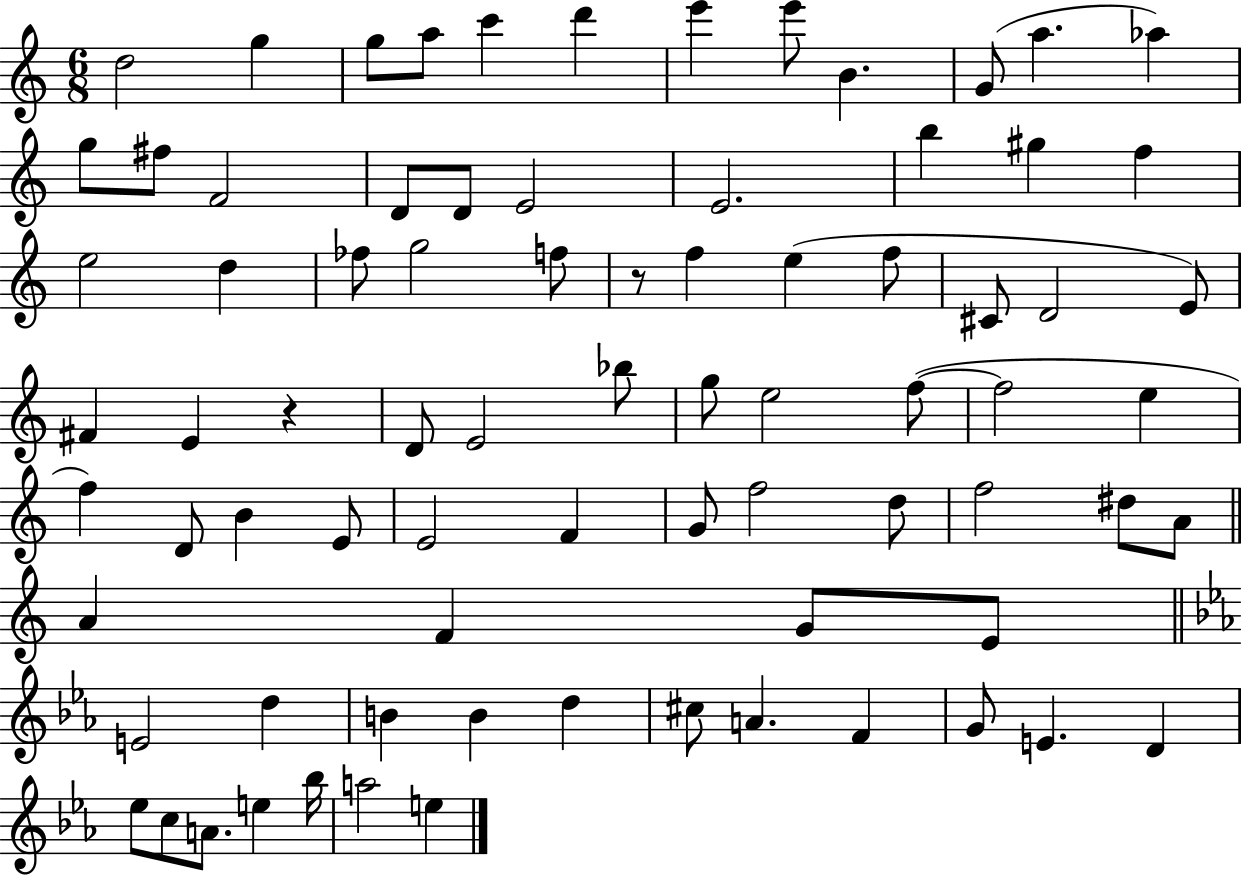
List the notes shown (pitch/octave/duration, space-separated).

D5/h G5/q G5/e A5/e C6/q D6/q E6/q E6/e B4/q. G4/e A5/q. Ab5/q G5/e F#5/e F4/h D4/e D4/e E4/h E4/h. B5/q G#5/q F5/q E5/h D5/q Fb5/e G5/h F5/e R/e F5/q E5/q F5/e C#4/e D4/h E4/e F#4/q E4/q R/q D4/e E4/h Bb5/e G5/e E5/h F5/e F5/h E5/q F5/q D4/e B4/q E4/e E4/h F4/q G4/e F5/h D5/e F5/h D#5/e A4/e A4/q F4/q G4/e E4/e E4/h D5/q B4/q B4/q D5/q C#5/e A4/q. F4/q G4/e E4/q. D4/q Eb5/e C5/e A4/e. E5/q Bb5/s A5/h E5/q